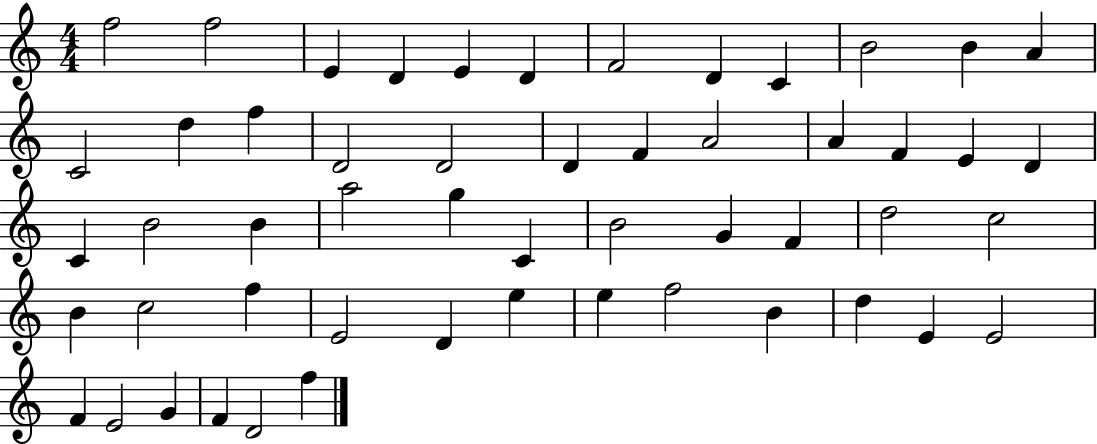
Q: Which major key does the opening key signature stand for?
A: C major